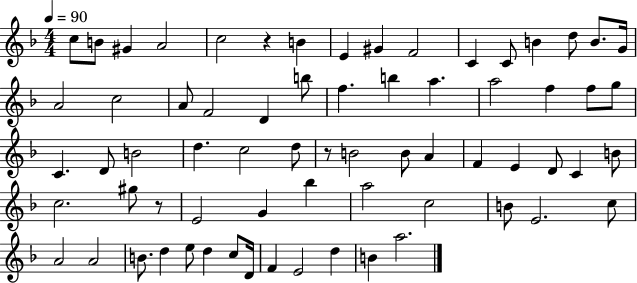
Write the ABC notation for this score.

X:1
T:
M:4/4
L:1/8
Q:1/4=90
K:F
c =B ^G2 A4 | c4 z2 =B2 | E2 ^G2 F4 | C2 C =B2 d =B3/2 G/2 |
A4 c4 | A F4 D2 =b | f3 =b2 a3 | a4 f2 f g |
C3 D =B4 | d3 c4 d | z =B4 =B A2 | F2 E2 D C2 =B |
c6 ^g z | E4 G2 b2 | a4 c4 | =B E6 c |
A4 A4 | =B3/2 d2 e d2 c D/2 | F2 E4 d2 | =B2 a6 |]